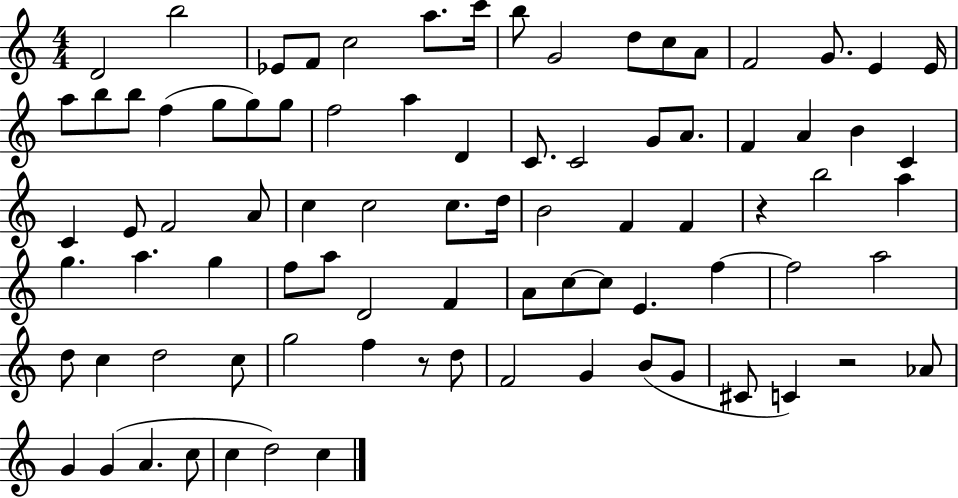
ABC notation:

X:1
T:
M:4/4
L:1/8
K:C
D4 b4 | _E F c4 a3/2 c'/2 | b G4 d c A | F4 G3/2 E2 E/2 |
a b b (f2 g g) g | f4 a2 D2 | C3/2 C4 G A3/2 | F2 A2 B2 C2 |
C2 E F4 A | c2 c4 c3/2 d/2 | B4 F2 F2 | z2 b4 a2 |
g3 a3 g2 | f a D4 F2 | A c- c E3 f2- | f4 a4 |
d c2 d4 c | g4 f2 z d | F4 G2 (B G | ^C =C2) z4 _A |
G2 (G2 A3 c | c2 d4) c2 |]